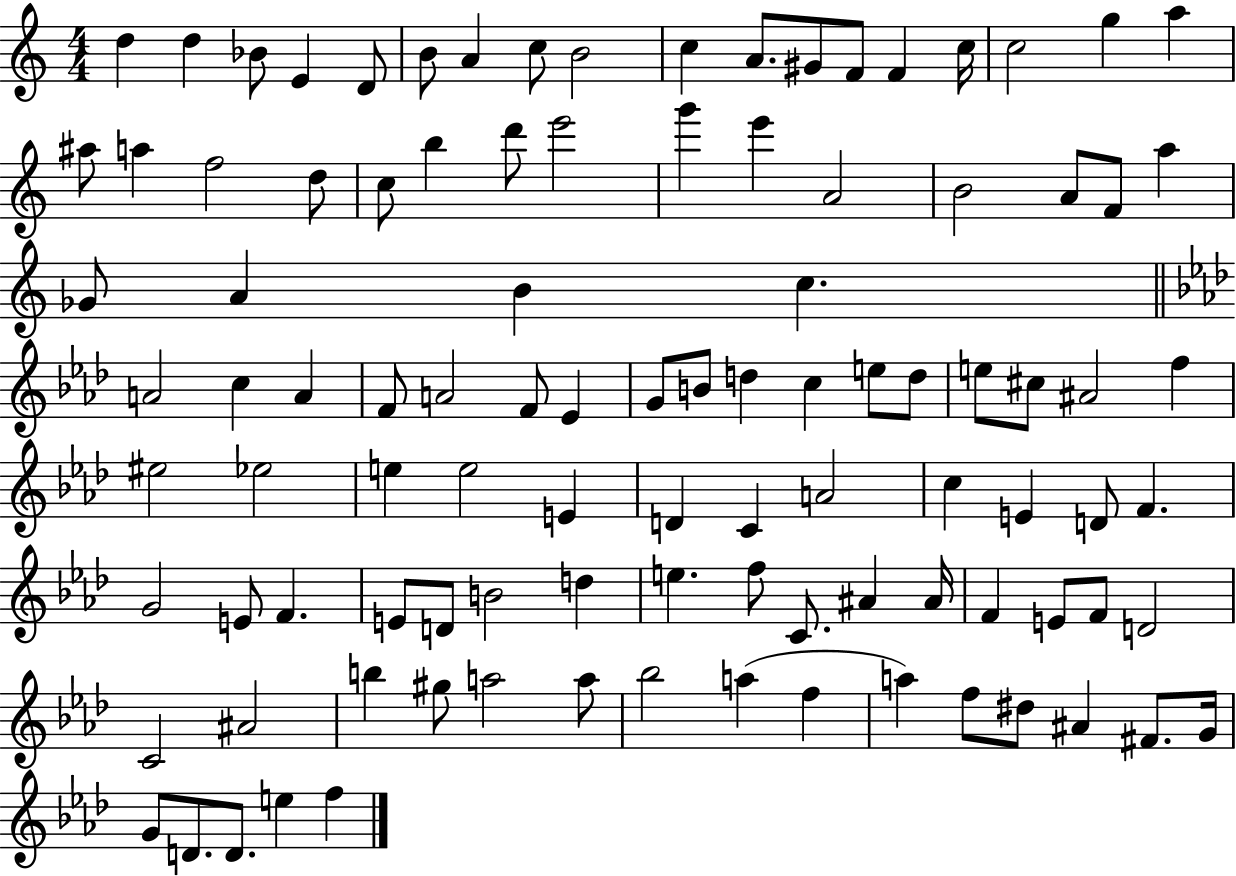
{
  \clef treble
  \numericTimeSignature
  \time 4/4
  \key c \major
  d''4 d''4 bes'8 e'4 d'8 | b'8 a'4 c''8 b'2 | c''4 a'8. gis'8 f'8 f'4 c''16 | c''2 g''4 a''4 | \break ais''8 a''4 f''2 d''8 | c''8 b''4 d'''8 e'''2 | g'''4 e'''4 a'2 | b'2 a'8 f'8 a''4 | \break ges'8 a'4 b'4 c''4. | \bar "||" \break \key aes \major a'2 c''4 a'4 | f'8 a'2 f'8 ees'4 | g'8 b'8 d''4 c''4 e''8 d''8 | e''8 cis''8 ais'2 f''4 | \break eis''2 ees''2 | e''4 e''2 e'4 | d'4 c'4 a'2 | c''4 e'4 d'8 f'4. | \break g'2 e'8 f'4. | e'8 d'8 b'2 d''4 | e''4. f''8 c'8. ais'4 ais'16 | f'4 e'8 f'8 d'2 | \break c'2 ais'2 | b''4 gis''8 a''2 a''8 | bes''2 a''4( f''4 | a''4) f''8 dis''8 ais'4 fis'8. g'16 | \break g'8 d'8. d'8. e''4 f''4 | \bar "|."
}